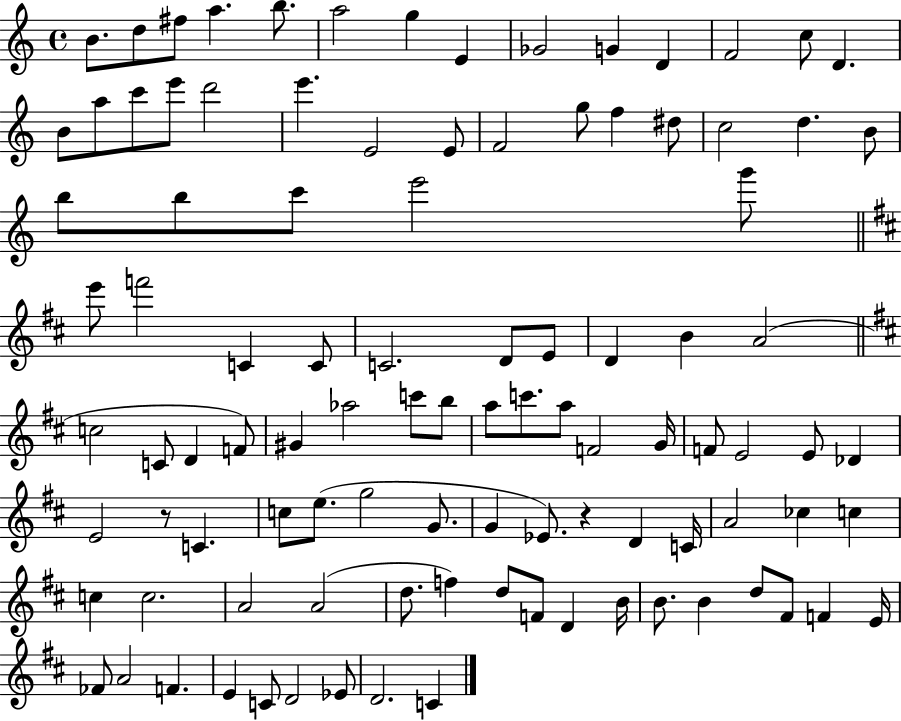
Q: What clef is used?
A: treble